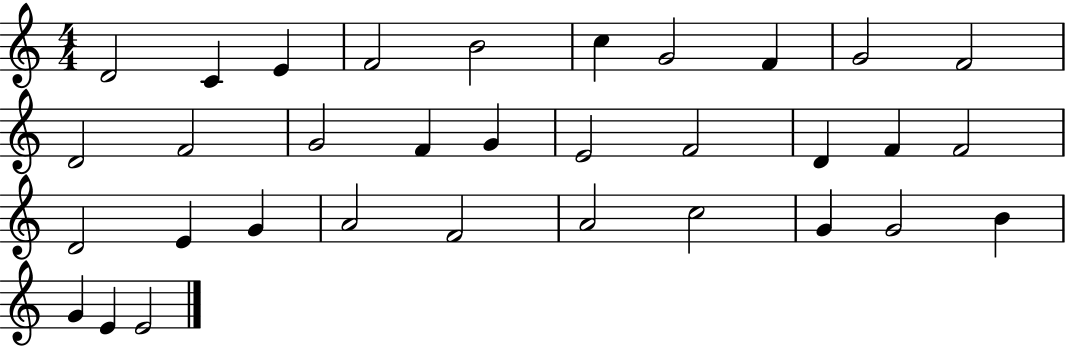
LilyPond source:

{
  \clef treble
  \numericTimeSignature
  \time 4/4
  \key c \major
  d'2 c'4 e'4 | f'2 b'2 | c''4 g'2 f'4 | g'2 f'2 | \break d'2 f'2 | g'2 f'4 g'4 | e'2 f'2 | d'4 f'4 f'2 | \break d'2 e'4 g'4 | a'2 f'2 | a'2 c''2 | g'4 g'2 b'4 | \break g'4 e'4 e'2 | \bar "|."
}